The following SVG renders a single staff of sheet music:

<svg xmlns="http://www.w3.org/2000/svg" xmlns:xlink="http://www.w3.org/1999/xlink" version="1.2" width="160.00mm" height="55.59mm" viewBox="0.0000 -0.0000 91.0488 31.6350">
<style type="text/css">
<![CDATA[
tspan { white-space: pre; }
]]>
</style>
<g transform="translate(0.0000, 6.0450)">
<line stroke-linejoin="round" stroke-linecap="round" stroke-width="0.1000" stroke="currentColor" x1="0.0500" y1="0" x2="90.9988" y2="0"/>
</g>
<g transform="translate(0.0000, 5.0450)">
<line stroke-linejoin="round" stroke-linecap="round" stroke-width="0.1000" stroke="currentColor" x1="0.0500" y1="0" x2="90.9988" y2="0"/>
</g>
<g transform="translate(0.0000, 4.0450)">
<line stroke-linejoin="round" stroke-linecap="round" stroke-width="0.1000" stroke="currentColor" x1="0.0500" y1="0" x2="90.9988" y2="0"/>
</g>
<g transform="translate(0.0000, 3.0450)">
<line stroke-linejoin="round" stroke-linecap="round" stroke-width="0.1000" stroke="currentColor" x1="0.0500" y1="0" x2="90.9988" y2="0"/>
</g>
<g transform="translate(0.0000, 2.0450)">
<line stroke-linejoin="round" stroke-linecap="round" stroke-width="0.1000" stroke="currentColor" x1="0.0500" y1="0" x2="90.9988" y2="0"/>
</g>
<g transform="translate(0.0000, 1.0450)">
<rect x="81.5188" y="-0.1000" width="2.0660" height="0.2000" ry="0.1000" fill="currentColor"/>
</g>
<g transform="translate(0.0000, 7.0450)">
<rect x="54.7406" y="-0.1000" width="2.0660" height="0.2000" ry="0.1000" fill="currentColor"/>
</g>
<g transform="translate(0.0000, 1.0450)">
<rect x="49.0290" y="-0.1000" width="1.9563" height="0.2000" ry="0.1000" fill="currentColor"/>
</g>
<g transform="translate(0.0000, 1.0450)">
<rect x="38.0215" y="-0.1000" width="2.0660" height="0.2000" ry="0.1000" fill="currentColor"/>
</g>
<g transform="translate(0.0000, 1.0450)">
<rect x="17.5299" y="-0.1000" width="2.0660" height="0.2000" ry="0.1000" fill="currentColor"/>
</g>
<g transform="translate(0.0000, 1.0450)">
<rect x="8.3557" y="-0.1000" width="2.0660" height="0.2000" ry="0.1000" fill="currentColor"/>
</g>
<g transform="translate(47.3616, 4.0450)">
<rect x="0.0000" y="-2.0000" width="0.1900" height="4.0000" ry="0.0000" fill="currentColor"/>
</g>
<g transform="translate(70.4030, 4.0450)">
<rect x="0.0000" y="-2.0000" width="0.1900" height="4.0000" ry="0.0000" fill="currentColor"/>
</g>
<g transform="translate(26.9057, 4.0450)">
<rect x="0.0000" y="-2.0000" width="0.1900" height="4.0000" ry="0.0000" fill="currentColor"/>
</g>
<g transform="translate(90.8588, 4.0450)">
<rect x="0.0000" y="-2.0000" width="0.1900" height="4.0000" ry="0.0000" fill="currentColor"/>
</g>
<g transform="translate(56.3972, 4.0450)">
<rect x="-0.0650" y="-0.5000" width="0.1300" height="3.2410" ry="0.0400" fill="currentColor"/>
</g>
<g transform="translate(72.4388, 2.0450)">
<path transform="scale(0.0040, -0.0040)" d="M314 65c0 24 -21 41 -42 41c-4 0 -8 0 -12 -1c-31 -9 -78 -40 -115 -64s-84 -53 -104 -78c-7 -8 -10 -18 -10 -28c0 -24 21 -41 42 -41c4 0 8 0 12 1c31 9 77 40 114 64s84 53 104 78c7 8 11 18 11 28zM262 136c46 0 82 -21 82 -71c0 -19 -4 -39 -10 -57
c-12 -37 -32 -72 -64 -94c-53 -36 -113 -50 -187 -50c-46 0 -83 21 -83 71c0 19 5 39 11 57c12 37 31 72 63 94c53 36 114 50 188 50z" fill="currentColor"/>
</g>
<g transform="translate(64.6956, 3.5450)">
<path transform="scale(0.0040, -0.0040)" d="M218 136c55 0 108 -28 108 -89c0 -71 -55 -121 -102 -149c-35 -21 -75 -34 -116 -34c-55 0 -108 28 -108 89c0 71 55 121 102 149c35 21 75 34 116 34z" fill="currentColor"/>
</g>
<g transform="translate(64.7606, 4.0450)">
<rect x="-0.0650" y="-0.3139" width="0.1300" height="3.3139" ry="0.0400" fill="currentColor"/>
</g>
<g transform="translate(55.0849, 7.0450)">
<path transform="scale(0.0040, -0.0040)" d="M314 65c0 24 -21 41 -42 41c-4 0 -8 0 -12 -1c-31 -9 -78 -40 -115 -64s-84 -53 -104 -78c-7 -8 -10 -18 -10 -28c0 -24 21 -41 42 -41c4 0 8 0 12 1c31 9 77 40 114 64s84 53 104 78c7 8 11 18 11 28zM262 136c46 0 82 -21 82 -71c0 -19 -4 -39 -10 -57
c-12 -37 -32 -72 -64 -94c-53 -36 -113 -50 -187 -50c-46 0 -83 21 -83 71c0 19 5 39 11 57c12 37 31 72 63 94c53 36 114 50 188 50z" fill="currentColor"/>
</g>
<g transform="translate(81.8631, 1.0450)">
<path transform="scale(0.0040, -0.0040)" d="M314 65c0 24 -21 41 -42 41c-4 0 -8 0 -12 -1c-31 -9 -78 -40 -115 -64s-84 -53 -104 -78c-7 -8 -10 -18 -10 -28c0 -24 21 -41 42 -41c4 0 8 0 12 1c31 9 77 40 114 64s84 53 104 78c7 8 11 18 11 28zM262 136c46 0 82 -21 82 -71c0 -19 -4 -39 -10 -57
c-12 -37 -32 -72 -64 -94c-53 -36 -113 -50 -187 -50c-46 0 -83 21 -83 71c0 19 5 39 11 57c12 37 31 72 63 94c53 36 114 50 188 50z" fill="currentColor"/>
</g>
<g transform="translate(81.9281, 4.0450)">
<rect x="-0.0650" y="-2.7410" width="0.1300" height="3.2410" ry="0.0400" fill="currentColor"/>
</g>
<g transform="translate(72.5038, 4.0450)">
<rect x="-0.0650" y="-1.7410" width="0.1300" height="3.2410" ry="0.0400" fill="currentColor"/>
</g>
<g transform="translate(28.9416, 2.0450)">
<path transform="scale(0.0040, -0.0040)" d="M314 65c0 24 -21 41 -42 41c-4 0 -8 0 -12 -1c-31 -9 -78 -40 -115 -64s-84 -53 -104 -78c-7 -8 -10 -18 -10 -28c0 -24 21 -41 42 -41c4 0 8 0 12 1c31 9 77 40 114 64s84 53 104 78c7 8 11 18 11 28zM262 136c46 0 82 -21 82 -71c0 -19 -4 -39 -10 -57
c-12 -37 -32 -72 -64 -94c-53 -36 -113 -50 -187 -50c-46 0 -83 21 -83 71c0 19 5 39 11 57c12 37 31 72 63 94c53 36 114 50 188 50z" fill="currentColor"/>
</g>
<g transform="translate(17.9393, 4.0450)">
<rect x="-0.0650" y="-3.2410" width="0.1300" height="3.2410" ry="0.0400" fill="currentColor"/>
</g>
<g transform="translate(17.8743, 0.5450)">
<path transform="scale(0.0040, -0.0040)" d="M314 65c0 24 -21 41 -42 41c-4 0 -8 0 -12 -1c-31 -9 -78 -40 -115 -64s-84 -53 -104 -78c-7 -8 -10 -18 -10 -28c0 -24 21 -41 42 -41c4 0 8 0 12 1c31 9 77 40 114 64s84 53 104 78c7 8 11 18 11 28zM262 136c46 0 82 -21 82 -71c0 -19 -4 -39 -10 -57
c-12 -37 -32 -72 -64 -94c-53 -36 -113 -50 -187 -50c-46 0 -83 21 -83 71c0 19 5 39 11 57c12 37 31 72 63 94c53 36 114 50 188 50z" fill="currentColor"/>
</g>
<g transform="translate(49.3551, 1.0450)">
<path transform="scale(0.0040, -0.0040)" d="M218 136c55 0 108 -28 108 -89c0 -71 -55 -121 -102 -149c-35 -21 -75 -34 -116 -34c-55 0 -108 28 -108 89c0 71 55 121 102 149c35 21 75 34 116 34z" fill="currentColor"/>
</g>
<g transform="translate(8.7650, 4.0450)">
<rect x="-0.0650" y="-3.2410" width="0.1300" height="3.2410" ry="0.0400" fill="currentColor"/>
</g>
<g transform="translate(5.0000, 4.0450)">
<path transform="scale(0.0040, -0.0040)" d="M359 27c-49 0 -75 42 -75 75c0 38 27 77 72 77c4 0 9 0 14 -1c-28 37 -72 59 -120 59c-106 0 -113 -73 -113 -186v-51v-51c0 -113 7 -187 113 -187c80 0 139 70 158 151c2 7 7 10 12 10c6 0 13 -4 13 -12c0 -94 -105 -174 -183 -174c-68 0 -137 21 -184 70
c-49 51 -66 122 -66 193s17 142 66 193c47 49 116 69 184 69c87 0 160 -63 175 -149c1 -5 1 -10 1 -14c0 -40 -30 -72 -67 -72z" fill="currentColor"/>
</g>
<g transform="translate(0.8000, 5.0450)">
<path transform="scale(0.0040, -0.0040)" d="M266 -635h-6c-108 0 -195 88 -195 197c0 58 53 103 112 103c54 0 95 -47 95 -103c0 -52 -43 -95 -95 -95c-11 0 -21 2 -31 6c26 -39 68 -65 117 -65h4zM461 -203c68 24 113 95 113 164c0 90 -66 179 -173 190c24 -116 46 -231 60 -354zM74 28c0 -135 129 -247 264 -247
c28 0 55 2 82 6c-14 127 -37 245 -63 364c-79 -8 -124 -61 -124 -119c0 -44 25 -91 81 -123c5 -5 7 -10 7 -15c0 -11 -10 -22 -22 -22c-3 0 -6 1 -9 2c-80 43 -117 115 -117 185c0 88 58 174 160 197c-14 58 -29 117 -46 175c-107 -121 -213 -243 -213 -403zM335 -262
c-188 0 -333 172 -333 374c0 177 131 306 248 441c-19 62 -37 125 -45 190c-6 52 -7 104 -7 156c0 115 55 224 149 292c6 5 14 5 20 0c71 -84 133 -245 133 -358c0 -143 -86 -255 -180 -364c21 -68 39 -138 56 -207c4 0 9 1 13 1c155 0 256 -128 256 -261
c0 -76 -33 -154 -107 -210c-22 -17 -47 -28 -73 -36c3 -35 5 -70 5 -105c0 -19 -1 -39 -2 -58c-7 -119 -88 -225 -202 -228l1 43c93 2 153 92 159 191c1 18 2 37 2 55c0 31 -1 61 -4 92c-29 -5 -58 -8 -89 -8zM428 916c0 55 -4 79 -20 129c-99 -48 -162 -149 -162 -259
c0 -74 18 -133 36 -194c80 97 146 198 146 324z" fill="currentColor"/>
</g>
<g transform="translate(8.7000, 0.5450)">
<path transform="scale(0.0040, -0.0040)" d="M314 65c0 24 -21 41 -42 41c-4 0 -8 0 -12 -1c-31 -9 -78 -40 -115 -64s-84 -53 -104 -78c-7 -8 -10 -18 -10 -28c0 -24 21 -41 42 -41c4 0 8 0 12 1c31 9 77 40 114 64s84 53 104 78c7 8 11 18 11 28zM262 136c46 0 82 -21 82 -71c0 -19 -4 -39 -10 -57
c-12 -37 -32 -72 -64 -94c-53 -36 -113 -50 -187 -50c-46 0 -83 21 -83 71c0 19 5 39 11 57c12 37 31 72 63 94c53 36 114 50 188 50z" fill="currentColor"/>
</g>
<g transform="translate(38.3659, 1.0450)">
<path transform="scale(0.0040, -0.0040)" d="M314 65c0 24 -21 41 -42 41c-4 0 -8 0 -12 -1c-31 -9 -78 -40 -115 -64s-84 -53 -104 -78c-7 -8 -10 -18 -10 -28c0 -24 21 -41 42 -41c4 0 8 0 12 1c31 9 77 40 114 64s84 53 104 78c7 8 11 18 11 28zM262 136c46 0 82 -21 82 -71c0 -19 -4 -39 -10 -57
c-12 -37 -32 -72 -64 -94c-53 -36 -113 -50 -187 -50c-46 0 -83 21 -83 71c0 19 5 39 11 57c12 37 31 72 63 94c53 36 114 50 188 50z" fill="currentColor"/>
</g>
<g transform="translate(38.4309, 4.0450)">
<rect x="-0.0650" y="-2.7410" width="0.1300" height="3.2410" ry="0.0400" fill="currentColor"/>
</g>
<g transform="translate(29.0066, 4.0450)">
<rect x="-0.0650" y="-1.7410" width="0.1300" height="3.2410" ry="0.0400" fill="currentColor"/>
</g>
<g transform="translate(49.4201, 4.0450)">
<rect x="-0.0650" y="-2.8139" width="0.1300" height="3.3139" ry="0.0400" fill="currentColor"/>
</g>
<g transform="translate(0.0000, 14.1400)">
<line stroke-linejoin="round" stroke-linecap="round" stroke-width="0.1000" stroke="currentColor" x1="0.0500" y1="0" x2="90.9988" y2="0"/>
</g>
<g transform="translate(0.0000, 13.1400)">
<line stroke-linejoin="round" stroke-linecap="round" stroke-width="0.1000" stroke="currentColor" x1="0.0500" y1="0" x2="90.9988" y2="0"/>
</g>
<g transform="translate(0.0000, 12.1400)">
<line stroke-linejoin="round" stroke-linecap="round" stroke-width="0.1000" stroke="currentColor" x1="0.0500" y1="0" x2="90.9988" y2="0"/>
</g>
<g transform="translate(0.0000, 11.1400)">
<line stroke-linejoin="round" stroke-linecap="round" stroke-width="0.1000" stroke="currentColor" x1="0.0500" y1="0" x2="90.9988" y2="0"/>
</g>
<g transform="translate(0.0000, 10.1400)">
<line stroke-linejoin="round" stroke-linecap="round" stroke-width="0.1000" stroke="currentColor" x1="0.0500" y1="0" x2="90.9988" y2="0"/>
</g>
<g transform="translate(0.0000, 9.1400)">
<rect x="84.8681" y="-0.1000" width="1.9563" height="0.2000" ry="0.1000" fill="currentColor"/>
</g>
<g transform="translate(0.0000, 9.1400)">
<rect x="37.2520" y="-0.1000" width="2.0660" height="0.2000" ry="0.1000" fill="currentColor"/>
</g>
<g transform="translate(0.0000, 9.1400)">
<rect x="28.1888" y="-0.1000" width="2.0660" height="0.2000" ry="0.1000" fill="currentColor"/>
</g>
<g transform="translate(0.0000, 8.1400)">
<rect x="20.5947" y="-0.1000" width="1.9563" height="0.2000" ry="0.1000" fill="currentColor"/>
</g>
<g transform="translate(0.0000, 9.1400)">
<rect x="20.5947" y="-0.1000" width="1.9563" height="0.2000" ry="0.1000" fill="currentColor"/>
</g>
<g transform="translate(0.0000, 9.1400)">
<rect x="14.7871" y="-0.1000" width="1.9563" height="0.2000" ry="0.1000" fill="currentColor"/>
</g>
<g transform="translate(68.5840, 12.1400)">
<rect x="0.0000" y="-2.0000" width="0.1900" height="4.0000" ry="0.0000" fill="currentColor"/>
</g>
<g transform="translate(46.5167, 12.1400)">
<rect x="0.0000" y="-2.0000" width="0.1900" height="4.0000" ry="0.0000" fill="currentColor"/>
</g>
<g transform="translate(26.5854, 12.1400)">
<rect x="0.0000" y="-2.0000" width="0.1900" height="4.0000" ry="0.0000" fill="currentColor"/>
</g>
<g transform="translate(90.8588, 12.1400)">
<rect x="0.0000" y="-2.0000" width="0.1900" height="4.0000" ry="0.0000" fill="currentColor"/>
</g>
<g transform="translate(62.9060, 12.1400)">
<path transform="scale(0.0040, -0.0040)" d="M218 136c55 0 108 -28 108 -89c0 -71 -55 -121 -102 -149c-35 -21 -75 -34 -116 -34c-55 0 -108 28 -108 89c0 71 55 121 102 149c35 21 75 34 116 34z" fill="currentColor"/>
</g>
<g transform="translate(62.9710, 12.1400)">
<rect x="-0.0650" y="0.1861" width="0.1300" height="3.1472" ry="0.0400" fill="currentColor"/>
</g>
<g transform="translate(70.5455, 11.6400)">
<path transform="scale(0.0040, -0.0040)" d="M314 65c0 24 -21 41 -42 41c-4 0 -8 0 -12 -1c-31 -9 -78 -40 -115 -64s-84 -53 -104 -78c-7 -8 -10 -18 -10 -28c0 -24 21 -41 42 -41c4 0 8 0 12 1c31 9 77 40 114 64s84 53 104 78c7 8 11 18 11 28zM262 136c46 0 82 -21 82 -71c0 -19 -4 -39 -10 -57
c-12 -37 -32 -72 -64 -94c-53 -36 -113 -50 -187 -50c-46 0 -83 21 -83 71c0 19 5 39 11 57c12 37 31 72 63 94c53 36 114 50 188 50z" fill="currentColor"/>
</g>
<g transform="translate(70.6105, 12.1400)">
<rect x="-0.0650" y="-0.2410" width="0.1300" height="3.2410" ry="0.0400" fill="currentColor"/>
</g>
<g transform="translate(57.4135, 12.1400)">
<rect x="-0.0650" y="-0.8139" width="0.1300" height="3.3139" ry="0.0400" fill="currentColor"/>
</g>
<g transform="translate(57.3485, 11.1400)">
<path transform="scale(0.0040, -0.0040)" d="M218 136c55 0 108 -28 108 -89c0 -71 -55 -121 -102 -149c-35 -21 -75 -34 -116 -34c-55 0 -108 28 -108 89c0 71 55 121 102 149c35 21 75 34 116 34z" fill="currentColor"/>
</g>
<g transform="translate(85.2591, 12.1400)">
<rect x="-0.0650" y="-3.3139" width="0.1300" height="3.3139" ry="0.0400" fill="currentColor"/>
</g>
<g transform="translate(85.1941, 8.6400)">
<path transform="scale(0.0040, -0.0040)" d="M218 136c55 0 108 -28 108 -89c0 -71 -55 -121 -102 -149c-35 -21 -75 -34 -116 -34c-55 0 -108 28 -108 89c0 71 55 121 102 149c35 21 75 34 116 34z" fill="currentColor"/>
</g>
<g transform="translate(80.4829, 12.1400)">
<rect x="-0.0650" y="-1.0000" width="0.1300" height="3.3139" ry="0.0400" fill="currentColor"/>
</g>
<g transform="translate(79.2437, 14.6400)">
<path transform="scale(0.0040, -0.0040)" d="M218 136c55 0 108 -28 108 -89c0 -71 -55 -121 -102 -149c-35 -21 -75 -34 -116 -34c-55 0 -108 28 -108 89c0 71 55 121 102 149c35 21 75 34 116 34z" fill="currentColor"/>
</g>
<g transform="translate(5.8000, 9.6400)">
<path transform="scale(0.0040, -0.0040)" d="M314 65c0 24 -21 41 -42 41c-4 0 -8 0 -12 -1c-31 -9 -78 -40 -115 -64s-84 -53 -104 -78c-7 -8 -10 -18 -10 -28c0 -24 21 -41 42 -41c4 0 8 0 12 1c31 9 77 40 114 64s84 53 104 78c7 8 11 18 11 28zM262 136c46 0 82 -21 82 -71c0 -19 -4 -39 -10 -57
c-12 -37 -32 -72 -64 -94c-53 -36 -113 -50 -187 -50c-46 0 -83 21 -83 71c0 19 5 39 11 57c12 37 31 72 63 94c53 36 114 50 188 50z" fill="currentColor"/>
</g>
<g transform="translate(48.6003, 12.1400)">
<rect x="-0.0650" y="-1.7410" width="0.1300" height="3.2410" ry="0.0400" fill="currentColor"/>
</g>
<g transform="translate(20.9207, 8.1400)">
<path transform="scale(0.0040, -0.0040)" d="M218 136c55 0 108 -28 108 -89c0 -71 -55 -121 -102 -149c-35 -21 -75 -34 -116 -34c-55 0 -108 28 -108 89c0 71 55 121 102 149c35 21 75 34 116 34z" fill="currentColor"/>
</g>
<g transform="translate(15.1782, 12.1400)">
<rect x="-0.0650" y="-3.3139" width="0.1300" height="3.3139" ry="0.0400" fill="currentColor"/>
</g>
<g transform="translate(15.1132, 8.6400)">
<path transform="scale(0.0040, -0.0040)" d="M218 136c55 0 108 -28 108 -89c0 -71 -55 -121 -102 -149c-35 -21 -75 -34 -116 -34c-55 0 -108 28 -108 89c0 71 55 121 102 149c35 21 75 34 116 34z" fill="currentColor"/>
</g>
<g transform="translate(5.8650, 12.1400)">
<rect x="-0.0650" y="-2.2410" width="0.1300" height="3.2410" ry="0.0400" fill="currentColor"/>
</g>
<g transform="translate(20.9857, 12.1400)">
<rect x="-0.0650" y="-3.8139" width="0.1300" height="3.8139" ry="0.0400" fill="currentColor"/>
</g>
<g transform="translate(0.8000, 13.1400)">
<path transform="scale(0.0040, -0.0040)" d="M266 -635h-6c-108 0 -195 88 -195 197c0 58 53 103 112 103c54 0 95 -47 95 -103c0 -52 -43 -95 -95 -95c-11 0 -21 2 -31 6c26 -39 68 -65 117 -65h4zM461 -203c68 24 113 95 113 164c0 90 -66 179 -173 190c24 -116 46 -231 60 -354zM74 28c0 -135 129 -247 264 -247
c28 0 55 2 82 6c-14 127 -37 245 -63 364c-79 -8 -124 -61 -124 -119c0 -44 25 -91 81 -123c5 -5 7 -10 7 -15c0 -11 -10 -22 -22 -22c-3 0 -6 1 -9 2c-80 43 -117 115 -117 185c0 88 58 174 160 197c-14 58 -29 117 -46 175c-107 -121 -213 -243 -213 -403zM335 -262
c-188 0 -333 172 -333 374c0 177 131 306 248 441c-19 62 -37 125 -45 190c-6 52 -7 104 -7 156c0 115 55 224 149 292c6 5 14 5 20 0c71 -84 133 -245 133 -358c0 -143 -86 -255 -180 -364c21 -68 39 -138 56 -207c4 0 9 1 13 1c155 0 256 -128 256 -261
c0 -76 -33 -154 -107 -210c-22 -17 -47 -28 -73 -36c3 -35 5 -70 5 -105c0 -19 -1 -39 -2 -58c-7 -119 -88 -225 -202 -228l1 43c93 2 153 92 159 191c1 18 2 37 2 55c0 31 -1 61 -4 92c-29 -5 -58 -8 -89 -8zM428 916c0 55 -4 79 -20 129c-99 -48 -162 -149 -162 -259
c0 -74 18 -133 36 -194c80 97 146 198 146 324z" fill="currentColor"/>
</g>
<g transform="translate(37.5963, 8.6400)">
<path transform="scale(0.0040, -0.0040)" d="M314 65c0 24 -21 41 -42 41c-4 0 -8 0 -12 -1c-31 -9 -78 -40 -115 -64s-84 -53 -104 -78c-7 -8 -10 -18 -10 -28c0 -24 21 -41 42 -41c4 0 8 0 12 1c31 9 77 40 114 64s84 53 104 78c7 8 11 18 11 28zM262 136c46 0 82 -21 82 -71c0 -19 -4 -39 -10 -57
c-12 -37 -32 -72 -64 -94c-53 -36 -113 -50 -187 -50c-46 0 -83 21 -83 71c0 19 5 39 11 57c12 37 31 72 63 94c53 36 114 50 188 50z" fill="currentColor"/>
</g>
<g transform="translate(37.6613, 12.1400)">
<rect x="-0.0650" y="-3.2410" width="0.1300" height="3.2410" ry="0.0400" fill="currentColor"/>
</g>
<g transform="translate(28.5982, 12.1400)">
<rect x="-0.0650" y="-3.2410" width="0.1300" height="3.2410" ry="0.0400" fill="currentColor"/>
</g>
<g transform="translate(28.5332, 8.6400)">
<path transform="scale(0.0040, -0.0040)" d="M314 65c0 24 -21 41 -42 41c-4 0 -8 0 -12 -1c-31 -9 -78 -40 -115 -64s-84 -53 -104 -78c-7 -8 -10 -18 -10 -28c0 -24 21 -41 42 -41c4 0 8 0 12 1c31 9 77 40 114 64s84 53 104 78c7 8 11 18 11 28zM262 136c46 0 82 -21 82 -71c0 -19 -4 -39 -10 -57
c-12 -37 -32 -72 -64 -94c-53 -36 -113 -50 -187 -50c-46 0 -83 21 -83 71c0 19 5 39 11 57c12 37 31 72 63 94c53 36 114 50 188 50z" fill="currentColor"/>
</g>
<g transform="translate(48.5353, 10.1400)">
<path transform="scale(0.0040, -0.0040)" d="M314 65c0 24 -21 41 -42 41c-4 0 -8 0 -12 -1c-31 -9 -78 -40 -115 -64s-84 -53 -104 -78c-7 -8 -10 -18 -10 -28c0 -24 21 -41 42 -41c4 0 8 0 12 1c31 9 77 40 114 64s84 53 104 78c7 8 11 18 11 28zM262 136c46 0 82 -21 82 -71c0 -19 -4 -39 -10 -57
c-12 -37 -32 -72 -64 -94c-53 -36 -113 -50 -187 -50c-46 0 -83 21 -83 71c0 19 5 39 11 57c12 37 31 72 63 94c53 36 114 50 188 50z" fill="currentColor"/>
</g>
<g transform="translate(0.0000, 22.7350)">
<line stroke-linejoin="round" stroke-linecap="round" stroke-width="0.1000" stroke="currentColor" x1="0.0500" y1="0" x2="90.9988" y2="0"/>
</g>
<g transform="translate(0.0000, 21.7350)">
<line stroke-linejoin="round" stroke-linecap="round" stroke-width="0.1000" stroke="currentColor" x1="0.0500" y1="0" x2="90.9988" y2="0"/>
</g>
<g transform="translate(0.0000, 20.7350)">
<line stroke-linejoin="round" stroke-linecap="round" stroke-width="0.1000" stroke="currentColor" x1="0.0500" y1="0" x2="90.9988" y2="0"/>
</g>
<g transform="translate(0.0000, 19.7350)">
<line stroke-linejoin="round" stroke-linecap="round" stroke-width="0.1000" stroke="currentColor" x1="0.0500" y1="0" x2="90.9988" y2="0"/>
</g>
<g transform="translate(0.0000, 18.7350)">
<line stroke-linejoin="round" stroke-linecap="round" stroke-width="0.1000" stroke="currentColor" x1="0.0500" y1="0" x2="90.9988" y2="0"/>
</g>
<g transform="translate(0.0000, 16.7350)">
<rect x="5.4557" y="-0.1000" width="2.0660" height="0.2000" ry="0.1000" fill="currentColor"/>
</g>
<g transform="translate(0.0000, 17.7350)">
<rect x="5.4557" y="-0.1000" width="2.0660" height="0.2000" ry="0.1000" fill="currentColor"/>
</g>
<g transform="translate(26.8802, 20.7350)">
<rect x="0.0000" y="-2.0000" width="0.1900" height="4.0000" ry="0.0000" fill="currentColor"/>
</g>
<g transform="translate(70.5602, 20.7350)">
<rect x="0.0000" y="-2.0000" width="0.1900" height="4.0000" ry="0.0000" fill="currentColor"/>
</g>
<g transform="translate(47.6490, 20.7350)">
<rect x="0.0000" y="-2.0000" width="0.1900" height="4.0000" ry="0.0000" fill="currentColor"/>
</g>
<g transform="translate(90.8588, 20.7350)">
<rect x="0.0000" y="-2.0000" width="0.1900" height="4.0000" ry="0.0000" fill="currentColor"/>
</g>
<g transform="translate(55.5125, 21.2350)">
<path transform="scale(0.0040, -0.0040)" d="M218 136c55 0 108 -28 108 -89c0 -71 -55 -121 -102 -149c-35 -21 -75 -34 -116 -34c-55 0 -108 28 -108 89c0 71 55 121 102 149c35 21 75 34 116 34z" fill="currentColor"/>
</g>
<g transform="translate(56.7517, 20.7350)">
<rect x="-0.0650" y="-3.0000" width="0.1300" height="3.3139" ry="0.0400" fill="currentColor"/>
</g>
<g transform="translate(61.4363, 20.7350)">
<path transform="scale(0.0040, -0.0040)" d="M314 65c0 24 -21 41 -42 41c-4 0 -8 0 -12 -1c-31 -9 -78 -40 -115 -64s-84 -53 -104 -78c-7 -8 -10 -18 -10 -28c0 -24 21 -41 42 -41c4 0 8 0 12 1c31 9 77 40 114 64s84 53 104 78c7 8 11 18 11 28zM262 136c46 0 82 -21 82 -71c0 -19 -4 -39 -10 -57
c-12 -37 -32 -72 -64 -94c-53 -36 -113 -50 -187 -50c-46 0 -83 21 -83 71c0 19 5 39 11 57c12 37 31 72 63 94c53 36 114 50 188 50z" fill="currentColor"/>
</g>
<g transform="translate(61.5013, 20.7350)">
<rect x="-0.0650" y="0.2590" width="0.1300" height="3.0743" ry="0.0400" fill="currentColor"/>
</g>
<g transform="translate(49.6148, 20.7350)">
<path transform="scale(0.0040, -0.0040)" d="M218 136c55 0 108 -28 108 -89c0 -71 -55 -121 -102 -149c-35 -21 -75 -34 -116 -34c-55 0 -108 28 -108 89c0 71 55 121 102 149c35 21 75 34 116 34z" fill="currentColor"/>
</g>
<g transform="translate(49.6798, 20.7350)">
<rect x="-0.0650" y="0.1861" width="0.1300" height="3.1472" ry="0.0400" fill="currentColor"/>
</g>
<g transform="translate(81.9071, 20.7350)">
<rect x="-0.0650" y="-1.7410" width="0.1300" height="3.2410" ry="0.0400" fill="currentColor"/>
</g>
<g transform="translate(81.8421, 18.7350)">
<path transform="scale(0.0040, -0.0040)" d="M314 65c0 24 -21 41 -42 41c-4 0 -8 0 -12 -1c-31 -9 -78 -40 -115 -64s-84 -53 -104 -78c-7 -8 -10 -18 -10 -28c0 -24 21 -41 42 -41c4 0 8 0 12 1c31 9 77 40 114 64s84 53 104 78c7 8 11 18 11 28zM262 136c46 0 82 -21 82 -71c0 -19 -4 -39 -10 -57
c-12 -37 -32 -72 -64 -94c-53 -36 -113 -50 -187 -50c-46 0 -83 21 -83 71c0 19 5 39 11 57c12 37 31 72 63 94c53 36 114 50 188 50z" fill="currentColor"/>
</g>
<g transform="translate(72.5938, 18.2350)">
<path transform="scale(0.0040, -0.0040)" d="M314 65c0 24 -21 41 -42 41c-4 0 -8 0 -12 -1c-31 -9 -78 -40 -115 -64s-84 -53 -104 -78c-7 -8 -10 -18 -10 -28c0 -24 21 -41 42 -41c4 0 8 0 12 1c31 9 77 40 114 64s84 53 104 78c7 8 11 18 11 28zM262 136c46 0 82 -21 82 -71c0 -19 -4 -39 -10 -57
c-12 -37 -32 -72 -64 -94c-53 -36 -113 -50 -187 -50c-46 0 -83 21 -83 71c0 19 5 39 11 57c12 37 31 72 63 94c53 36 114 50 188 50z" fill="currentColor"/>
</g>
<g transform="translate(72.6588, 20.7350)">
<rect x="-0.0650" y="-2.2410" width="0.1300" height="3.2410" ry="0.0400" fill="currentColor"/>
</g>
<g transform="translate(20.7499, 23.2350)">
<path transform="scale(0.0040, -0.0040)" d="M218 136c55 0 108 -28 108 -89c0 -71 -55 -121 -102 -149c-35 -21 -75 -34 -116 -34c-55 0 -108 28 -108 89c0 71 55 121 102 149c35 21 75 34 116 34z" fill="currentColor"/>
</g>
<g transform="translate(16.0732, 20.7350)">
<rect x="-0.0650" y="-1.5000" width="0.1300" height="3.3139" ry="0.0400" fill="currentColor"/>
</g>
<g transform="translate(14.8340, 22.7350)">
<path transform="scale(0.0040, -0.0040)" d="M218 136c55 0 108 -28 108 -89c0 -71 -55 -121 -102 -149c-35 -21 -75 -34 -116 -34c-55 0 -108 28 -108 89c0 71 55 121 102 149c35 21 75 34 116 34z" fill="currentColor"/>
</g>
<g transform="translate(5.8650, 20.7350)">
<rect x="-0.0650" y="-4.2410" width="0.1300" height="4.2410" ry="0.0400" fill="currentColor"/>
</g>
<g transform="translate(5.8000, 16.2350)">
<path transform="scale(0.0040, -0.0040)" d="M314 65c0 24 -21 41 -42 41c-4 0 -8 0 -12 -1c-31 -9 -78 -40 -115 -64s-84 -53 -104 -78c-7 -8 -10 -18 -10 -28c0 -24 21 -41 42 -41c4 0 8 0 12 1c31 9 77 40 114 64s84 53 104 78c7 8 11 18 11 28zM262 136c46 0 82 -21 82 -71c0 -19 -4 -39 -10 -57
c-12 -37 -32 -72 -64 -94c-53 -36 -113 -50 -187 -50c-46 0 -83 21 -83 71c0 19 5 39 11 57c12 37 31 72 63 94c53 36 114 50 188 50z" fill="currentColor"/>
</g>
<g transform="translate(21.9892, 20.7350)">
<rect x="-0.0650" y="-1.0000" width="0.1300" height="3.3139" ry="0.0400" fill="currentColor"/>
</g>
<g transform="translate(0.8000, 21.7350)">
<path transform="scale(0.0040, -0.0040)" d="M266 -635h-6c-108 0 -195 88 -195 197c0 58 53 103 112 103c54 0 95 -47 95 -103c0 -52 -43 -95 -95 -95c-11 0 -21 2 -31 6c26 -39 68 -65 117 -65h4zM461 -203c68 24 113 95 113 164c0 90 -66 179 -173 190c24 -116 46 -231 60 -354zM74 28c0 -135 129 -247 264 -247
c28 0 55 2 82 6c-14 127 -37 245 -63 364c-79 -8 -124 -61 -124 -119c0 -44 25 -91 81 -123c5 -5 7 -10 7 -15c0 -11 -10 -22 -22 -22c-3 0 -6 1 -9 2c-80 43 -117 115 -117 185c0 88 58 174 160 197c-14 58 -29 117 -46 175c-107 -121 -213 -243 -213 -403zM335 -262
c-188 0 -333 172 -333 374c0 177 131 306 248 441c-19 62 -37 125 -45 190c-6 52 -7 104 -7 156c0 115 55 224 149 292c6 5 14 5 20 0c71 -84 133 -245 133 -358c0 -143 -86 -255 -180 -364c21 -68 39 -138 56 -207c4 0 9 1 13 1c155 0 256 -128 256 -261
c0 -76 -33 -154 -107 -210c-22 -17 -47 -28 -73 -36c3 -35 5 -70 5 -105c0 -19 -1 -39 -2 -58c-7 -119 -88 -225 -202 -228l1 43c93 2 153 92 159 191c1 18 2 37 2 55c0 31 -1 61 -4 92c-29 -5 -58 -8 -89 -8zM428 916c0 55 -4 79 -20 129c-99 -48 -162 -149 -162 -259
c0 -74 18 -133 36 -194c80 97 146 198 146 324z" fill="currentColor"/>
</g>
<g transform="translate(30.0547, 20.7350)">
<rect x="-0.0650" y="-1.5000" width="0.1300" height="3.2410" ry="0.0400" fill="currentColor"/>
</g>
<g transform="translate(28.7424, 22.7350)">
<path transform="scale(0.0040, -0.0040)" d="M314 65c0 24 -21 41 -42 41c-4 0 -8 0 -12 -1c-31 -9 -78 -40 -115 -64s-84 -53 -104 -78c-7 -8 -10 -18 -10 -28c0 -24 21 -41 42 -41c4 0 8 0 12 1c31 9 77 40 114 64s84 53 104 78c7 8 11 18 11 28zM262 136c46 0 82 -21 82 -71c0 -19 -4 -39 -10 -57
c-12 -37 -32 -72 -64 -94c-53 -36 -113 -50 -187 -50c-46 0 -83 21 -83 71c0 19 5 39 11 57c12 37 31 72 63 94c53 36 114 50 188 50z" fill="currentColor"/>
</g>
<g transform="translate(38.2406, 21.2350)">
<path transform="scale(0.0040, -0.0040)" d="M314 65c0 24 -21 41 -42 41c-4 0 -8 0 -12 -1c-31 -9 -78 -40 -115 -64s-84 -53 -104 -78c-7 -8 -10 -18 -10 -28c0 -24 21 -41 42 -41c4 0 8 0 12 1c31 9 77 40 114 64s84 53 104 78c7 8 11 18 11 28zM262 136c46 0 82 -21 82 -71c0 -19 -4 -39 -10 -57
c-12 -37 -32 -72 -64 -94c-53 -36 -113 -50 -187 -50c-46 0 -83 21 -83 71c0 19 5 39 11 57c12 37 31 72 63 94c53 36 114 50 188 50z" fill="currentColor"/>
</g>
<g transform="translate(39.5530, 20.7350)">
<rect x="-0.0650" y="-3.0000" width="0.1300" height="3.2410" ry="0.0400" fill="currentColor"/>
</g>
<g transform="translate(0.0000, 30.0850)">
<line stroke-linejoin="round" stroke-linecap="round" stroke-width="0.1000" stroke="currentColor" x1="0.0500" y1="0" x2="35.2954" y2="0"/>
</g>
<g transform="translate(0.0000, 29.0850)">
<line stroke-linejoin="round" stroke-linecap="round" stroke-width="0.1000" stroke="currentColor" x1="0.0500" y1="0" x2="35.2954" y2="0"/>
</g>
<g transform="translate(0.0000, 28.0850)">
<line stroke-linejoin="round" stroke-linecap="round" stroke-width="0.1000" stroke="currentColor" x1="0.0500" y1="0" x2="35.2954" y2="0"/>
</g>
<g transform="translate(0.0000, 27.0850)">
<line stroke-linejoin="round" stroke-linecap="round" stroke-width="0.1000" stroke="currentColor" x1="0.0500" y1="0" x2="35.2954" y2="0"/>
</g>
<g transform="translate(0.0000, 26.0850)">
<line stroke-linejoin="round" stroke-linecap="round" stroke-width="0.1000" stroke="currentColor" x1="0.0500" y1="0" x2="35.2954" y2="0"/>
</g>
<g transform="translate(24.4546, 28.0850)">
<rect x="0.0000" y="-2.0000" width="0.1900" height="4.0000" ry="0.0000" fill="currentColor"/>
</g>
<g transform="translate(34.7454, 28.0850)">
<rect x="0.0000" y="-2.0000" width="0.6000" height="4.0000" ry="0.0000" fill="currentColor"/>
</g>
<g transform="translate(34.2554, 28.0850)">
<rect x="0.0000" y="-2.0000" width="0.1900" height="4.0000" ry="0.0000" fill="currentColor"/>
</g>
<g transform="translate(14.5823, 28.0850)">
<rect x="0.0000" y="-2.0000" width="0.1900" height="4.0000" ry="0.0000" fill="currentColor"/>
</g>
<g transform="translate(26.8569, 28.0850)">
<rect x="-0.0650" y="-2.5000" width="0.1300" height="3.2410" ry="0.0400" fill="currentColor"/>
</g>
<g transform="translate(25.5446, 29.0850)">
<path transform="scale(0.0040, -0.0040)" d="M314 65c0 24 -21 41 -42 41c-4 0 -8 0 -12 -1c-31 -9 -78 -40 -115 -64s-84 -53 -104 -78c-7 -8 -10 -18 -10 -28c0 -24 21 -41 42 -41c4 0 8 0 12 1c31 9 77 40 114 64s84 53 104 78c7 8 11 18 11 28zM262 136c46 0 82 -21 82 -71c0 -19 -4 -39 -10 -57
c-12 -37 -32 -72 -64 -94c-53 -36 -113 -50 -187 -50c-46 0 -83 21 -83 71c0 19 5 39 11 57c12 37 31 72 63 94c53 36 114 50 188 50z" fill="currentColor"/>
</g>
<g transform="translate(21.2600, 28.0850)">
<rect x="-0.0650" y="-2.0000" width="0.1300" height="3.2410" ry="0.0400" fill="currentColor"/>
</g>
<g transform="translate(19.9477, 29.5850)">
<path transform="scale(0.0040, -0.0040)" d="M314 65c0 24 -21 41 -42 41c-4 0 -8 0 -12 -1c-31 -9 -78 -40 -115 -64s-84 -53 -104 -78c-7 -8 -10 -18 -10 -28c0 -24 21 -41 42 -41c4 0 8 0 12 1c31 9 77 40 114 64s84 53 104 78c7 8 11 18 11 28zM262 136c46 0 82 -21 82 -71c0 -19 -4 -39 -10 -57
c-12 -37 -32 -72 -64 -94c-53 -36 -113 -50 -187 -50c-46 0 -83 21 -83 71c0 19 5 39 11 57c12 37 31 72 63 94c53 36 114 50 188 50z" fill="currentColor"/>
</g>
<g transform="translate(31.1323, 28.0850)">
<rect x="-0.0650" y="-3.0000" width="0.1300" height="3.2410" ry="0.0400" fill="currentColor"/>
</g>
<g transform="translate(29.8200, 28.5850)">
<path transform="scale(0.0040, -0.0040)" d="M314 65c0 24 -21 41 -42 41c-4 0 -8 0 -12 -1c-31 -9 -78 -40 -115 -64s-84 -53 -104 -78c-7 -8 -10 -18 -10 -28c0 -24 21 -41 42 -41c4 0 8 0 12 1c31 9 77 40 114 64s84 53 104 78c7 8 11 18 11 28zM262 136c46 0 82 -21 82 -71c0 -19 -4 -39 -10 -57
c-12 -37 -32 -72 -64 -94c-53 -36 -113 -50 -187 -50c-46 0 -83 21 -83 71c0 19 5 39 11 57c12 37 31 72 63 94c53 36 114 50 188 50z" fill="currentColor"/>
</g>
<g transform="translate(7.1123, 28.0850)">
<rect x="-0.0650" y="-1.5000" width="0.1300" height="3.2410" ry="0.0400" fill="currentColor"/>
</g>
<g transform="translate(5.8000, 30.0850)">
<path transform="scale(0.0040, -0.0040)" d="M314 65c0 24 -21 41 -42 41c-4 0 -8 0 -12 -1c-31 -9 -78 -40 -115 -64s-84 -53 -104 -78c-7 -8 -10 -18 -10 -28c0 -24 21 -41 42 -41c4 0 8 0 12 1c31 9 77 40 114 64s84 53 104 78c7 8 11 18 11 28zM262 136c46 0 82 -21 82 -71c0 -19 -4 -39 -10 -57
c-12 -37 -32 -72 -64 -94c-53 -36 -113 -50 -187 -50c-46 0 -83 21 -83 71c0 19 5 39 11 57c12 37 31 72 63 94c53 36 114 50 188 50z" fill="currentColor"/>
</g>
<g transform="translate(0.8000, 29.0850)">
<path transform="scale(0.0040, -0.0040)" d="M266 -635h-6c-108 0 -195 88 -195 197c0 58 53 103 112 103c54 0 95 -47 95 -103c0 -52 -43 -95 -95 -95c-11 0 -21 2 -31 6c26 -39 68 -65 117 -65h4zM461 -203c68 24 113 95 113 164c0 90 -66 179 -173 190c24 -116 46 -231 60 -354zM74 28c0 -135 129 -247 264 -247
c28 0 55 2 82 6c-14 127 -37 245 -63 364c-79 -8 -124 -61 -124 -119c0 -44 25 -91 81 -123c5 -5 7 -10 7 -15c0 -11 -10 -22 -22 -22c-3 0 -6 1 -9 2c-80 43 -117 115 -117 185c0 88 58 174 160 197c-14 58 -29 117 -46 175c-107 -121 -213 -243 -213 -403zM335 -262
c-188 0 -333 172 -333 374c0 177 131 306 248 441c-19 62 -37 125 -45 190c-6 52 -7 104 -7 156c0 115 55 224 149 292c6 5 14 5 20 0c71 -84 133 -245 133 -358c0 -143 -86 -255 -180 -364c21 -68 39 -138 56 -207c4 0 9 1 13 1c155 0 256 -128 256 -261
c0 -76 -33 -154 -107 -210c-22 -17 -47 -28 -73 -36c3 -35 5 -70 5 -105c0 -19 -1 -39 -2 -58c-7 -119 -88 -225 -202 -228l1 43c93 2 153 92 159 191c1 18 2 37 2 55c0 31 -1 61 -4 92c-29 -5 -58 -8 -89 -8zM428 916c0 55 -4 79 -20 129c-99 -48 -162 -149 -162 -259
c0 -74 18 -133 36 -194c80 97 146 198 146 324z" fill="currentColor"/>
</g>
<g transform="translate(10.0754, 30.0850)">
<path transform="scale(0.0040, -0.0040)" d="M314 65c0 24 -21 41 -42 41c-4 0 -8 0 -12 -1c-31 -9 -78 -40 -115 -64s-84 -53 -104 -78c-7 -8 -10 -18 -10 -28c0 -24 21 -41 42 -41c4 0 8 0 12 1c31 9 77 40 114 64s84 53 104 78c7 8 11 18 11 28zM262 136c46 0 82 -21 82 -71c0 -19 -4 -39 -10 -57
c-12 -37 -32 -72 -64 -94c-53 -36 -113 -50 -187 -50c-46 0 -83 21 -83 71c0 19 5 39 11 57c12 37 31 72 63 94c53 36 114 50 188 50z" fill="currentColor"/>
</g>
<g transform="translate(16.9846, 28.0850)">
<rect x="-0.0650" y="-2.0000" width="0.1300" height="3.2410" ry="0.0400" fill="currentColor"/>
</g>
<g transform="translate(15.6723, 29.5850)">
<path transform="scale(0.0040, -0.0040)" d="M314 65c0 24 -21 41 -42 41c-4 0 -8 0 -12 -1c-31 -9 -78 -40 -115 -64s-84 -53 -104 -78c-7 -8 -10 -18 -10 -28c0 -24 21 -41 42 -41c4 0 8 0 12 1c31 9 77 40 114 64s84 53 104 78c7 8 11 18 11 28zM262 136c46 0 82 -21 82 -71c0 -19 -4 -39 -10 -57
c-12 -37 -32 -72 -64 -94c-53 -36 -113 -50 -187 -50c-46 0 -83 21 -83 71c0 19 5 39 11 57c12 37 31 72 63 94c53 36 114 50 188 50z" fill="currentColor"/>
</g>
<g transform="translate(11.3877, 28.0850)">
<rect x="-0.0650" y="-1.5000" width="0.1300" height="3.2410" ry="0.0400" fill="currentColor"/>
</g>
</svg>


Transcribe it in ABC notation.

X:1
T:
M:C
L:1/8
K:C
b4 b4 | f4 a4 | a2 C4 c2 | f4 a4 |
g4 b2 c'2 | b4 b4 | f4 d2 B2 | c4 D2 b2 |
d'4 E2 D2 | E4 A4 | B2 A2 B4 | g4 f4 |
E4 E4 | F4 F4 | G4 A4 |]